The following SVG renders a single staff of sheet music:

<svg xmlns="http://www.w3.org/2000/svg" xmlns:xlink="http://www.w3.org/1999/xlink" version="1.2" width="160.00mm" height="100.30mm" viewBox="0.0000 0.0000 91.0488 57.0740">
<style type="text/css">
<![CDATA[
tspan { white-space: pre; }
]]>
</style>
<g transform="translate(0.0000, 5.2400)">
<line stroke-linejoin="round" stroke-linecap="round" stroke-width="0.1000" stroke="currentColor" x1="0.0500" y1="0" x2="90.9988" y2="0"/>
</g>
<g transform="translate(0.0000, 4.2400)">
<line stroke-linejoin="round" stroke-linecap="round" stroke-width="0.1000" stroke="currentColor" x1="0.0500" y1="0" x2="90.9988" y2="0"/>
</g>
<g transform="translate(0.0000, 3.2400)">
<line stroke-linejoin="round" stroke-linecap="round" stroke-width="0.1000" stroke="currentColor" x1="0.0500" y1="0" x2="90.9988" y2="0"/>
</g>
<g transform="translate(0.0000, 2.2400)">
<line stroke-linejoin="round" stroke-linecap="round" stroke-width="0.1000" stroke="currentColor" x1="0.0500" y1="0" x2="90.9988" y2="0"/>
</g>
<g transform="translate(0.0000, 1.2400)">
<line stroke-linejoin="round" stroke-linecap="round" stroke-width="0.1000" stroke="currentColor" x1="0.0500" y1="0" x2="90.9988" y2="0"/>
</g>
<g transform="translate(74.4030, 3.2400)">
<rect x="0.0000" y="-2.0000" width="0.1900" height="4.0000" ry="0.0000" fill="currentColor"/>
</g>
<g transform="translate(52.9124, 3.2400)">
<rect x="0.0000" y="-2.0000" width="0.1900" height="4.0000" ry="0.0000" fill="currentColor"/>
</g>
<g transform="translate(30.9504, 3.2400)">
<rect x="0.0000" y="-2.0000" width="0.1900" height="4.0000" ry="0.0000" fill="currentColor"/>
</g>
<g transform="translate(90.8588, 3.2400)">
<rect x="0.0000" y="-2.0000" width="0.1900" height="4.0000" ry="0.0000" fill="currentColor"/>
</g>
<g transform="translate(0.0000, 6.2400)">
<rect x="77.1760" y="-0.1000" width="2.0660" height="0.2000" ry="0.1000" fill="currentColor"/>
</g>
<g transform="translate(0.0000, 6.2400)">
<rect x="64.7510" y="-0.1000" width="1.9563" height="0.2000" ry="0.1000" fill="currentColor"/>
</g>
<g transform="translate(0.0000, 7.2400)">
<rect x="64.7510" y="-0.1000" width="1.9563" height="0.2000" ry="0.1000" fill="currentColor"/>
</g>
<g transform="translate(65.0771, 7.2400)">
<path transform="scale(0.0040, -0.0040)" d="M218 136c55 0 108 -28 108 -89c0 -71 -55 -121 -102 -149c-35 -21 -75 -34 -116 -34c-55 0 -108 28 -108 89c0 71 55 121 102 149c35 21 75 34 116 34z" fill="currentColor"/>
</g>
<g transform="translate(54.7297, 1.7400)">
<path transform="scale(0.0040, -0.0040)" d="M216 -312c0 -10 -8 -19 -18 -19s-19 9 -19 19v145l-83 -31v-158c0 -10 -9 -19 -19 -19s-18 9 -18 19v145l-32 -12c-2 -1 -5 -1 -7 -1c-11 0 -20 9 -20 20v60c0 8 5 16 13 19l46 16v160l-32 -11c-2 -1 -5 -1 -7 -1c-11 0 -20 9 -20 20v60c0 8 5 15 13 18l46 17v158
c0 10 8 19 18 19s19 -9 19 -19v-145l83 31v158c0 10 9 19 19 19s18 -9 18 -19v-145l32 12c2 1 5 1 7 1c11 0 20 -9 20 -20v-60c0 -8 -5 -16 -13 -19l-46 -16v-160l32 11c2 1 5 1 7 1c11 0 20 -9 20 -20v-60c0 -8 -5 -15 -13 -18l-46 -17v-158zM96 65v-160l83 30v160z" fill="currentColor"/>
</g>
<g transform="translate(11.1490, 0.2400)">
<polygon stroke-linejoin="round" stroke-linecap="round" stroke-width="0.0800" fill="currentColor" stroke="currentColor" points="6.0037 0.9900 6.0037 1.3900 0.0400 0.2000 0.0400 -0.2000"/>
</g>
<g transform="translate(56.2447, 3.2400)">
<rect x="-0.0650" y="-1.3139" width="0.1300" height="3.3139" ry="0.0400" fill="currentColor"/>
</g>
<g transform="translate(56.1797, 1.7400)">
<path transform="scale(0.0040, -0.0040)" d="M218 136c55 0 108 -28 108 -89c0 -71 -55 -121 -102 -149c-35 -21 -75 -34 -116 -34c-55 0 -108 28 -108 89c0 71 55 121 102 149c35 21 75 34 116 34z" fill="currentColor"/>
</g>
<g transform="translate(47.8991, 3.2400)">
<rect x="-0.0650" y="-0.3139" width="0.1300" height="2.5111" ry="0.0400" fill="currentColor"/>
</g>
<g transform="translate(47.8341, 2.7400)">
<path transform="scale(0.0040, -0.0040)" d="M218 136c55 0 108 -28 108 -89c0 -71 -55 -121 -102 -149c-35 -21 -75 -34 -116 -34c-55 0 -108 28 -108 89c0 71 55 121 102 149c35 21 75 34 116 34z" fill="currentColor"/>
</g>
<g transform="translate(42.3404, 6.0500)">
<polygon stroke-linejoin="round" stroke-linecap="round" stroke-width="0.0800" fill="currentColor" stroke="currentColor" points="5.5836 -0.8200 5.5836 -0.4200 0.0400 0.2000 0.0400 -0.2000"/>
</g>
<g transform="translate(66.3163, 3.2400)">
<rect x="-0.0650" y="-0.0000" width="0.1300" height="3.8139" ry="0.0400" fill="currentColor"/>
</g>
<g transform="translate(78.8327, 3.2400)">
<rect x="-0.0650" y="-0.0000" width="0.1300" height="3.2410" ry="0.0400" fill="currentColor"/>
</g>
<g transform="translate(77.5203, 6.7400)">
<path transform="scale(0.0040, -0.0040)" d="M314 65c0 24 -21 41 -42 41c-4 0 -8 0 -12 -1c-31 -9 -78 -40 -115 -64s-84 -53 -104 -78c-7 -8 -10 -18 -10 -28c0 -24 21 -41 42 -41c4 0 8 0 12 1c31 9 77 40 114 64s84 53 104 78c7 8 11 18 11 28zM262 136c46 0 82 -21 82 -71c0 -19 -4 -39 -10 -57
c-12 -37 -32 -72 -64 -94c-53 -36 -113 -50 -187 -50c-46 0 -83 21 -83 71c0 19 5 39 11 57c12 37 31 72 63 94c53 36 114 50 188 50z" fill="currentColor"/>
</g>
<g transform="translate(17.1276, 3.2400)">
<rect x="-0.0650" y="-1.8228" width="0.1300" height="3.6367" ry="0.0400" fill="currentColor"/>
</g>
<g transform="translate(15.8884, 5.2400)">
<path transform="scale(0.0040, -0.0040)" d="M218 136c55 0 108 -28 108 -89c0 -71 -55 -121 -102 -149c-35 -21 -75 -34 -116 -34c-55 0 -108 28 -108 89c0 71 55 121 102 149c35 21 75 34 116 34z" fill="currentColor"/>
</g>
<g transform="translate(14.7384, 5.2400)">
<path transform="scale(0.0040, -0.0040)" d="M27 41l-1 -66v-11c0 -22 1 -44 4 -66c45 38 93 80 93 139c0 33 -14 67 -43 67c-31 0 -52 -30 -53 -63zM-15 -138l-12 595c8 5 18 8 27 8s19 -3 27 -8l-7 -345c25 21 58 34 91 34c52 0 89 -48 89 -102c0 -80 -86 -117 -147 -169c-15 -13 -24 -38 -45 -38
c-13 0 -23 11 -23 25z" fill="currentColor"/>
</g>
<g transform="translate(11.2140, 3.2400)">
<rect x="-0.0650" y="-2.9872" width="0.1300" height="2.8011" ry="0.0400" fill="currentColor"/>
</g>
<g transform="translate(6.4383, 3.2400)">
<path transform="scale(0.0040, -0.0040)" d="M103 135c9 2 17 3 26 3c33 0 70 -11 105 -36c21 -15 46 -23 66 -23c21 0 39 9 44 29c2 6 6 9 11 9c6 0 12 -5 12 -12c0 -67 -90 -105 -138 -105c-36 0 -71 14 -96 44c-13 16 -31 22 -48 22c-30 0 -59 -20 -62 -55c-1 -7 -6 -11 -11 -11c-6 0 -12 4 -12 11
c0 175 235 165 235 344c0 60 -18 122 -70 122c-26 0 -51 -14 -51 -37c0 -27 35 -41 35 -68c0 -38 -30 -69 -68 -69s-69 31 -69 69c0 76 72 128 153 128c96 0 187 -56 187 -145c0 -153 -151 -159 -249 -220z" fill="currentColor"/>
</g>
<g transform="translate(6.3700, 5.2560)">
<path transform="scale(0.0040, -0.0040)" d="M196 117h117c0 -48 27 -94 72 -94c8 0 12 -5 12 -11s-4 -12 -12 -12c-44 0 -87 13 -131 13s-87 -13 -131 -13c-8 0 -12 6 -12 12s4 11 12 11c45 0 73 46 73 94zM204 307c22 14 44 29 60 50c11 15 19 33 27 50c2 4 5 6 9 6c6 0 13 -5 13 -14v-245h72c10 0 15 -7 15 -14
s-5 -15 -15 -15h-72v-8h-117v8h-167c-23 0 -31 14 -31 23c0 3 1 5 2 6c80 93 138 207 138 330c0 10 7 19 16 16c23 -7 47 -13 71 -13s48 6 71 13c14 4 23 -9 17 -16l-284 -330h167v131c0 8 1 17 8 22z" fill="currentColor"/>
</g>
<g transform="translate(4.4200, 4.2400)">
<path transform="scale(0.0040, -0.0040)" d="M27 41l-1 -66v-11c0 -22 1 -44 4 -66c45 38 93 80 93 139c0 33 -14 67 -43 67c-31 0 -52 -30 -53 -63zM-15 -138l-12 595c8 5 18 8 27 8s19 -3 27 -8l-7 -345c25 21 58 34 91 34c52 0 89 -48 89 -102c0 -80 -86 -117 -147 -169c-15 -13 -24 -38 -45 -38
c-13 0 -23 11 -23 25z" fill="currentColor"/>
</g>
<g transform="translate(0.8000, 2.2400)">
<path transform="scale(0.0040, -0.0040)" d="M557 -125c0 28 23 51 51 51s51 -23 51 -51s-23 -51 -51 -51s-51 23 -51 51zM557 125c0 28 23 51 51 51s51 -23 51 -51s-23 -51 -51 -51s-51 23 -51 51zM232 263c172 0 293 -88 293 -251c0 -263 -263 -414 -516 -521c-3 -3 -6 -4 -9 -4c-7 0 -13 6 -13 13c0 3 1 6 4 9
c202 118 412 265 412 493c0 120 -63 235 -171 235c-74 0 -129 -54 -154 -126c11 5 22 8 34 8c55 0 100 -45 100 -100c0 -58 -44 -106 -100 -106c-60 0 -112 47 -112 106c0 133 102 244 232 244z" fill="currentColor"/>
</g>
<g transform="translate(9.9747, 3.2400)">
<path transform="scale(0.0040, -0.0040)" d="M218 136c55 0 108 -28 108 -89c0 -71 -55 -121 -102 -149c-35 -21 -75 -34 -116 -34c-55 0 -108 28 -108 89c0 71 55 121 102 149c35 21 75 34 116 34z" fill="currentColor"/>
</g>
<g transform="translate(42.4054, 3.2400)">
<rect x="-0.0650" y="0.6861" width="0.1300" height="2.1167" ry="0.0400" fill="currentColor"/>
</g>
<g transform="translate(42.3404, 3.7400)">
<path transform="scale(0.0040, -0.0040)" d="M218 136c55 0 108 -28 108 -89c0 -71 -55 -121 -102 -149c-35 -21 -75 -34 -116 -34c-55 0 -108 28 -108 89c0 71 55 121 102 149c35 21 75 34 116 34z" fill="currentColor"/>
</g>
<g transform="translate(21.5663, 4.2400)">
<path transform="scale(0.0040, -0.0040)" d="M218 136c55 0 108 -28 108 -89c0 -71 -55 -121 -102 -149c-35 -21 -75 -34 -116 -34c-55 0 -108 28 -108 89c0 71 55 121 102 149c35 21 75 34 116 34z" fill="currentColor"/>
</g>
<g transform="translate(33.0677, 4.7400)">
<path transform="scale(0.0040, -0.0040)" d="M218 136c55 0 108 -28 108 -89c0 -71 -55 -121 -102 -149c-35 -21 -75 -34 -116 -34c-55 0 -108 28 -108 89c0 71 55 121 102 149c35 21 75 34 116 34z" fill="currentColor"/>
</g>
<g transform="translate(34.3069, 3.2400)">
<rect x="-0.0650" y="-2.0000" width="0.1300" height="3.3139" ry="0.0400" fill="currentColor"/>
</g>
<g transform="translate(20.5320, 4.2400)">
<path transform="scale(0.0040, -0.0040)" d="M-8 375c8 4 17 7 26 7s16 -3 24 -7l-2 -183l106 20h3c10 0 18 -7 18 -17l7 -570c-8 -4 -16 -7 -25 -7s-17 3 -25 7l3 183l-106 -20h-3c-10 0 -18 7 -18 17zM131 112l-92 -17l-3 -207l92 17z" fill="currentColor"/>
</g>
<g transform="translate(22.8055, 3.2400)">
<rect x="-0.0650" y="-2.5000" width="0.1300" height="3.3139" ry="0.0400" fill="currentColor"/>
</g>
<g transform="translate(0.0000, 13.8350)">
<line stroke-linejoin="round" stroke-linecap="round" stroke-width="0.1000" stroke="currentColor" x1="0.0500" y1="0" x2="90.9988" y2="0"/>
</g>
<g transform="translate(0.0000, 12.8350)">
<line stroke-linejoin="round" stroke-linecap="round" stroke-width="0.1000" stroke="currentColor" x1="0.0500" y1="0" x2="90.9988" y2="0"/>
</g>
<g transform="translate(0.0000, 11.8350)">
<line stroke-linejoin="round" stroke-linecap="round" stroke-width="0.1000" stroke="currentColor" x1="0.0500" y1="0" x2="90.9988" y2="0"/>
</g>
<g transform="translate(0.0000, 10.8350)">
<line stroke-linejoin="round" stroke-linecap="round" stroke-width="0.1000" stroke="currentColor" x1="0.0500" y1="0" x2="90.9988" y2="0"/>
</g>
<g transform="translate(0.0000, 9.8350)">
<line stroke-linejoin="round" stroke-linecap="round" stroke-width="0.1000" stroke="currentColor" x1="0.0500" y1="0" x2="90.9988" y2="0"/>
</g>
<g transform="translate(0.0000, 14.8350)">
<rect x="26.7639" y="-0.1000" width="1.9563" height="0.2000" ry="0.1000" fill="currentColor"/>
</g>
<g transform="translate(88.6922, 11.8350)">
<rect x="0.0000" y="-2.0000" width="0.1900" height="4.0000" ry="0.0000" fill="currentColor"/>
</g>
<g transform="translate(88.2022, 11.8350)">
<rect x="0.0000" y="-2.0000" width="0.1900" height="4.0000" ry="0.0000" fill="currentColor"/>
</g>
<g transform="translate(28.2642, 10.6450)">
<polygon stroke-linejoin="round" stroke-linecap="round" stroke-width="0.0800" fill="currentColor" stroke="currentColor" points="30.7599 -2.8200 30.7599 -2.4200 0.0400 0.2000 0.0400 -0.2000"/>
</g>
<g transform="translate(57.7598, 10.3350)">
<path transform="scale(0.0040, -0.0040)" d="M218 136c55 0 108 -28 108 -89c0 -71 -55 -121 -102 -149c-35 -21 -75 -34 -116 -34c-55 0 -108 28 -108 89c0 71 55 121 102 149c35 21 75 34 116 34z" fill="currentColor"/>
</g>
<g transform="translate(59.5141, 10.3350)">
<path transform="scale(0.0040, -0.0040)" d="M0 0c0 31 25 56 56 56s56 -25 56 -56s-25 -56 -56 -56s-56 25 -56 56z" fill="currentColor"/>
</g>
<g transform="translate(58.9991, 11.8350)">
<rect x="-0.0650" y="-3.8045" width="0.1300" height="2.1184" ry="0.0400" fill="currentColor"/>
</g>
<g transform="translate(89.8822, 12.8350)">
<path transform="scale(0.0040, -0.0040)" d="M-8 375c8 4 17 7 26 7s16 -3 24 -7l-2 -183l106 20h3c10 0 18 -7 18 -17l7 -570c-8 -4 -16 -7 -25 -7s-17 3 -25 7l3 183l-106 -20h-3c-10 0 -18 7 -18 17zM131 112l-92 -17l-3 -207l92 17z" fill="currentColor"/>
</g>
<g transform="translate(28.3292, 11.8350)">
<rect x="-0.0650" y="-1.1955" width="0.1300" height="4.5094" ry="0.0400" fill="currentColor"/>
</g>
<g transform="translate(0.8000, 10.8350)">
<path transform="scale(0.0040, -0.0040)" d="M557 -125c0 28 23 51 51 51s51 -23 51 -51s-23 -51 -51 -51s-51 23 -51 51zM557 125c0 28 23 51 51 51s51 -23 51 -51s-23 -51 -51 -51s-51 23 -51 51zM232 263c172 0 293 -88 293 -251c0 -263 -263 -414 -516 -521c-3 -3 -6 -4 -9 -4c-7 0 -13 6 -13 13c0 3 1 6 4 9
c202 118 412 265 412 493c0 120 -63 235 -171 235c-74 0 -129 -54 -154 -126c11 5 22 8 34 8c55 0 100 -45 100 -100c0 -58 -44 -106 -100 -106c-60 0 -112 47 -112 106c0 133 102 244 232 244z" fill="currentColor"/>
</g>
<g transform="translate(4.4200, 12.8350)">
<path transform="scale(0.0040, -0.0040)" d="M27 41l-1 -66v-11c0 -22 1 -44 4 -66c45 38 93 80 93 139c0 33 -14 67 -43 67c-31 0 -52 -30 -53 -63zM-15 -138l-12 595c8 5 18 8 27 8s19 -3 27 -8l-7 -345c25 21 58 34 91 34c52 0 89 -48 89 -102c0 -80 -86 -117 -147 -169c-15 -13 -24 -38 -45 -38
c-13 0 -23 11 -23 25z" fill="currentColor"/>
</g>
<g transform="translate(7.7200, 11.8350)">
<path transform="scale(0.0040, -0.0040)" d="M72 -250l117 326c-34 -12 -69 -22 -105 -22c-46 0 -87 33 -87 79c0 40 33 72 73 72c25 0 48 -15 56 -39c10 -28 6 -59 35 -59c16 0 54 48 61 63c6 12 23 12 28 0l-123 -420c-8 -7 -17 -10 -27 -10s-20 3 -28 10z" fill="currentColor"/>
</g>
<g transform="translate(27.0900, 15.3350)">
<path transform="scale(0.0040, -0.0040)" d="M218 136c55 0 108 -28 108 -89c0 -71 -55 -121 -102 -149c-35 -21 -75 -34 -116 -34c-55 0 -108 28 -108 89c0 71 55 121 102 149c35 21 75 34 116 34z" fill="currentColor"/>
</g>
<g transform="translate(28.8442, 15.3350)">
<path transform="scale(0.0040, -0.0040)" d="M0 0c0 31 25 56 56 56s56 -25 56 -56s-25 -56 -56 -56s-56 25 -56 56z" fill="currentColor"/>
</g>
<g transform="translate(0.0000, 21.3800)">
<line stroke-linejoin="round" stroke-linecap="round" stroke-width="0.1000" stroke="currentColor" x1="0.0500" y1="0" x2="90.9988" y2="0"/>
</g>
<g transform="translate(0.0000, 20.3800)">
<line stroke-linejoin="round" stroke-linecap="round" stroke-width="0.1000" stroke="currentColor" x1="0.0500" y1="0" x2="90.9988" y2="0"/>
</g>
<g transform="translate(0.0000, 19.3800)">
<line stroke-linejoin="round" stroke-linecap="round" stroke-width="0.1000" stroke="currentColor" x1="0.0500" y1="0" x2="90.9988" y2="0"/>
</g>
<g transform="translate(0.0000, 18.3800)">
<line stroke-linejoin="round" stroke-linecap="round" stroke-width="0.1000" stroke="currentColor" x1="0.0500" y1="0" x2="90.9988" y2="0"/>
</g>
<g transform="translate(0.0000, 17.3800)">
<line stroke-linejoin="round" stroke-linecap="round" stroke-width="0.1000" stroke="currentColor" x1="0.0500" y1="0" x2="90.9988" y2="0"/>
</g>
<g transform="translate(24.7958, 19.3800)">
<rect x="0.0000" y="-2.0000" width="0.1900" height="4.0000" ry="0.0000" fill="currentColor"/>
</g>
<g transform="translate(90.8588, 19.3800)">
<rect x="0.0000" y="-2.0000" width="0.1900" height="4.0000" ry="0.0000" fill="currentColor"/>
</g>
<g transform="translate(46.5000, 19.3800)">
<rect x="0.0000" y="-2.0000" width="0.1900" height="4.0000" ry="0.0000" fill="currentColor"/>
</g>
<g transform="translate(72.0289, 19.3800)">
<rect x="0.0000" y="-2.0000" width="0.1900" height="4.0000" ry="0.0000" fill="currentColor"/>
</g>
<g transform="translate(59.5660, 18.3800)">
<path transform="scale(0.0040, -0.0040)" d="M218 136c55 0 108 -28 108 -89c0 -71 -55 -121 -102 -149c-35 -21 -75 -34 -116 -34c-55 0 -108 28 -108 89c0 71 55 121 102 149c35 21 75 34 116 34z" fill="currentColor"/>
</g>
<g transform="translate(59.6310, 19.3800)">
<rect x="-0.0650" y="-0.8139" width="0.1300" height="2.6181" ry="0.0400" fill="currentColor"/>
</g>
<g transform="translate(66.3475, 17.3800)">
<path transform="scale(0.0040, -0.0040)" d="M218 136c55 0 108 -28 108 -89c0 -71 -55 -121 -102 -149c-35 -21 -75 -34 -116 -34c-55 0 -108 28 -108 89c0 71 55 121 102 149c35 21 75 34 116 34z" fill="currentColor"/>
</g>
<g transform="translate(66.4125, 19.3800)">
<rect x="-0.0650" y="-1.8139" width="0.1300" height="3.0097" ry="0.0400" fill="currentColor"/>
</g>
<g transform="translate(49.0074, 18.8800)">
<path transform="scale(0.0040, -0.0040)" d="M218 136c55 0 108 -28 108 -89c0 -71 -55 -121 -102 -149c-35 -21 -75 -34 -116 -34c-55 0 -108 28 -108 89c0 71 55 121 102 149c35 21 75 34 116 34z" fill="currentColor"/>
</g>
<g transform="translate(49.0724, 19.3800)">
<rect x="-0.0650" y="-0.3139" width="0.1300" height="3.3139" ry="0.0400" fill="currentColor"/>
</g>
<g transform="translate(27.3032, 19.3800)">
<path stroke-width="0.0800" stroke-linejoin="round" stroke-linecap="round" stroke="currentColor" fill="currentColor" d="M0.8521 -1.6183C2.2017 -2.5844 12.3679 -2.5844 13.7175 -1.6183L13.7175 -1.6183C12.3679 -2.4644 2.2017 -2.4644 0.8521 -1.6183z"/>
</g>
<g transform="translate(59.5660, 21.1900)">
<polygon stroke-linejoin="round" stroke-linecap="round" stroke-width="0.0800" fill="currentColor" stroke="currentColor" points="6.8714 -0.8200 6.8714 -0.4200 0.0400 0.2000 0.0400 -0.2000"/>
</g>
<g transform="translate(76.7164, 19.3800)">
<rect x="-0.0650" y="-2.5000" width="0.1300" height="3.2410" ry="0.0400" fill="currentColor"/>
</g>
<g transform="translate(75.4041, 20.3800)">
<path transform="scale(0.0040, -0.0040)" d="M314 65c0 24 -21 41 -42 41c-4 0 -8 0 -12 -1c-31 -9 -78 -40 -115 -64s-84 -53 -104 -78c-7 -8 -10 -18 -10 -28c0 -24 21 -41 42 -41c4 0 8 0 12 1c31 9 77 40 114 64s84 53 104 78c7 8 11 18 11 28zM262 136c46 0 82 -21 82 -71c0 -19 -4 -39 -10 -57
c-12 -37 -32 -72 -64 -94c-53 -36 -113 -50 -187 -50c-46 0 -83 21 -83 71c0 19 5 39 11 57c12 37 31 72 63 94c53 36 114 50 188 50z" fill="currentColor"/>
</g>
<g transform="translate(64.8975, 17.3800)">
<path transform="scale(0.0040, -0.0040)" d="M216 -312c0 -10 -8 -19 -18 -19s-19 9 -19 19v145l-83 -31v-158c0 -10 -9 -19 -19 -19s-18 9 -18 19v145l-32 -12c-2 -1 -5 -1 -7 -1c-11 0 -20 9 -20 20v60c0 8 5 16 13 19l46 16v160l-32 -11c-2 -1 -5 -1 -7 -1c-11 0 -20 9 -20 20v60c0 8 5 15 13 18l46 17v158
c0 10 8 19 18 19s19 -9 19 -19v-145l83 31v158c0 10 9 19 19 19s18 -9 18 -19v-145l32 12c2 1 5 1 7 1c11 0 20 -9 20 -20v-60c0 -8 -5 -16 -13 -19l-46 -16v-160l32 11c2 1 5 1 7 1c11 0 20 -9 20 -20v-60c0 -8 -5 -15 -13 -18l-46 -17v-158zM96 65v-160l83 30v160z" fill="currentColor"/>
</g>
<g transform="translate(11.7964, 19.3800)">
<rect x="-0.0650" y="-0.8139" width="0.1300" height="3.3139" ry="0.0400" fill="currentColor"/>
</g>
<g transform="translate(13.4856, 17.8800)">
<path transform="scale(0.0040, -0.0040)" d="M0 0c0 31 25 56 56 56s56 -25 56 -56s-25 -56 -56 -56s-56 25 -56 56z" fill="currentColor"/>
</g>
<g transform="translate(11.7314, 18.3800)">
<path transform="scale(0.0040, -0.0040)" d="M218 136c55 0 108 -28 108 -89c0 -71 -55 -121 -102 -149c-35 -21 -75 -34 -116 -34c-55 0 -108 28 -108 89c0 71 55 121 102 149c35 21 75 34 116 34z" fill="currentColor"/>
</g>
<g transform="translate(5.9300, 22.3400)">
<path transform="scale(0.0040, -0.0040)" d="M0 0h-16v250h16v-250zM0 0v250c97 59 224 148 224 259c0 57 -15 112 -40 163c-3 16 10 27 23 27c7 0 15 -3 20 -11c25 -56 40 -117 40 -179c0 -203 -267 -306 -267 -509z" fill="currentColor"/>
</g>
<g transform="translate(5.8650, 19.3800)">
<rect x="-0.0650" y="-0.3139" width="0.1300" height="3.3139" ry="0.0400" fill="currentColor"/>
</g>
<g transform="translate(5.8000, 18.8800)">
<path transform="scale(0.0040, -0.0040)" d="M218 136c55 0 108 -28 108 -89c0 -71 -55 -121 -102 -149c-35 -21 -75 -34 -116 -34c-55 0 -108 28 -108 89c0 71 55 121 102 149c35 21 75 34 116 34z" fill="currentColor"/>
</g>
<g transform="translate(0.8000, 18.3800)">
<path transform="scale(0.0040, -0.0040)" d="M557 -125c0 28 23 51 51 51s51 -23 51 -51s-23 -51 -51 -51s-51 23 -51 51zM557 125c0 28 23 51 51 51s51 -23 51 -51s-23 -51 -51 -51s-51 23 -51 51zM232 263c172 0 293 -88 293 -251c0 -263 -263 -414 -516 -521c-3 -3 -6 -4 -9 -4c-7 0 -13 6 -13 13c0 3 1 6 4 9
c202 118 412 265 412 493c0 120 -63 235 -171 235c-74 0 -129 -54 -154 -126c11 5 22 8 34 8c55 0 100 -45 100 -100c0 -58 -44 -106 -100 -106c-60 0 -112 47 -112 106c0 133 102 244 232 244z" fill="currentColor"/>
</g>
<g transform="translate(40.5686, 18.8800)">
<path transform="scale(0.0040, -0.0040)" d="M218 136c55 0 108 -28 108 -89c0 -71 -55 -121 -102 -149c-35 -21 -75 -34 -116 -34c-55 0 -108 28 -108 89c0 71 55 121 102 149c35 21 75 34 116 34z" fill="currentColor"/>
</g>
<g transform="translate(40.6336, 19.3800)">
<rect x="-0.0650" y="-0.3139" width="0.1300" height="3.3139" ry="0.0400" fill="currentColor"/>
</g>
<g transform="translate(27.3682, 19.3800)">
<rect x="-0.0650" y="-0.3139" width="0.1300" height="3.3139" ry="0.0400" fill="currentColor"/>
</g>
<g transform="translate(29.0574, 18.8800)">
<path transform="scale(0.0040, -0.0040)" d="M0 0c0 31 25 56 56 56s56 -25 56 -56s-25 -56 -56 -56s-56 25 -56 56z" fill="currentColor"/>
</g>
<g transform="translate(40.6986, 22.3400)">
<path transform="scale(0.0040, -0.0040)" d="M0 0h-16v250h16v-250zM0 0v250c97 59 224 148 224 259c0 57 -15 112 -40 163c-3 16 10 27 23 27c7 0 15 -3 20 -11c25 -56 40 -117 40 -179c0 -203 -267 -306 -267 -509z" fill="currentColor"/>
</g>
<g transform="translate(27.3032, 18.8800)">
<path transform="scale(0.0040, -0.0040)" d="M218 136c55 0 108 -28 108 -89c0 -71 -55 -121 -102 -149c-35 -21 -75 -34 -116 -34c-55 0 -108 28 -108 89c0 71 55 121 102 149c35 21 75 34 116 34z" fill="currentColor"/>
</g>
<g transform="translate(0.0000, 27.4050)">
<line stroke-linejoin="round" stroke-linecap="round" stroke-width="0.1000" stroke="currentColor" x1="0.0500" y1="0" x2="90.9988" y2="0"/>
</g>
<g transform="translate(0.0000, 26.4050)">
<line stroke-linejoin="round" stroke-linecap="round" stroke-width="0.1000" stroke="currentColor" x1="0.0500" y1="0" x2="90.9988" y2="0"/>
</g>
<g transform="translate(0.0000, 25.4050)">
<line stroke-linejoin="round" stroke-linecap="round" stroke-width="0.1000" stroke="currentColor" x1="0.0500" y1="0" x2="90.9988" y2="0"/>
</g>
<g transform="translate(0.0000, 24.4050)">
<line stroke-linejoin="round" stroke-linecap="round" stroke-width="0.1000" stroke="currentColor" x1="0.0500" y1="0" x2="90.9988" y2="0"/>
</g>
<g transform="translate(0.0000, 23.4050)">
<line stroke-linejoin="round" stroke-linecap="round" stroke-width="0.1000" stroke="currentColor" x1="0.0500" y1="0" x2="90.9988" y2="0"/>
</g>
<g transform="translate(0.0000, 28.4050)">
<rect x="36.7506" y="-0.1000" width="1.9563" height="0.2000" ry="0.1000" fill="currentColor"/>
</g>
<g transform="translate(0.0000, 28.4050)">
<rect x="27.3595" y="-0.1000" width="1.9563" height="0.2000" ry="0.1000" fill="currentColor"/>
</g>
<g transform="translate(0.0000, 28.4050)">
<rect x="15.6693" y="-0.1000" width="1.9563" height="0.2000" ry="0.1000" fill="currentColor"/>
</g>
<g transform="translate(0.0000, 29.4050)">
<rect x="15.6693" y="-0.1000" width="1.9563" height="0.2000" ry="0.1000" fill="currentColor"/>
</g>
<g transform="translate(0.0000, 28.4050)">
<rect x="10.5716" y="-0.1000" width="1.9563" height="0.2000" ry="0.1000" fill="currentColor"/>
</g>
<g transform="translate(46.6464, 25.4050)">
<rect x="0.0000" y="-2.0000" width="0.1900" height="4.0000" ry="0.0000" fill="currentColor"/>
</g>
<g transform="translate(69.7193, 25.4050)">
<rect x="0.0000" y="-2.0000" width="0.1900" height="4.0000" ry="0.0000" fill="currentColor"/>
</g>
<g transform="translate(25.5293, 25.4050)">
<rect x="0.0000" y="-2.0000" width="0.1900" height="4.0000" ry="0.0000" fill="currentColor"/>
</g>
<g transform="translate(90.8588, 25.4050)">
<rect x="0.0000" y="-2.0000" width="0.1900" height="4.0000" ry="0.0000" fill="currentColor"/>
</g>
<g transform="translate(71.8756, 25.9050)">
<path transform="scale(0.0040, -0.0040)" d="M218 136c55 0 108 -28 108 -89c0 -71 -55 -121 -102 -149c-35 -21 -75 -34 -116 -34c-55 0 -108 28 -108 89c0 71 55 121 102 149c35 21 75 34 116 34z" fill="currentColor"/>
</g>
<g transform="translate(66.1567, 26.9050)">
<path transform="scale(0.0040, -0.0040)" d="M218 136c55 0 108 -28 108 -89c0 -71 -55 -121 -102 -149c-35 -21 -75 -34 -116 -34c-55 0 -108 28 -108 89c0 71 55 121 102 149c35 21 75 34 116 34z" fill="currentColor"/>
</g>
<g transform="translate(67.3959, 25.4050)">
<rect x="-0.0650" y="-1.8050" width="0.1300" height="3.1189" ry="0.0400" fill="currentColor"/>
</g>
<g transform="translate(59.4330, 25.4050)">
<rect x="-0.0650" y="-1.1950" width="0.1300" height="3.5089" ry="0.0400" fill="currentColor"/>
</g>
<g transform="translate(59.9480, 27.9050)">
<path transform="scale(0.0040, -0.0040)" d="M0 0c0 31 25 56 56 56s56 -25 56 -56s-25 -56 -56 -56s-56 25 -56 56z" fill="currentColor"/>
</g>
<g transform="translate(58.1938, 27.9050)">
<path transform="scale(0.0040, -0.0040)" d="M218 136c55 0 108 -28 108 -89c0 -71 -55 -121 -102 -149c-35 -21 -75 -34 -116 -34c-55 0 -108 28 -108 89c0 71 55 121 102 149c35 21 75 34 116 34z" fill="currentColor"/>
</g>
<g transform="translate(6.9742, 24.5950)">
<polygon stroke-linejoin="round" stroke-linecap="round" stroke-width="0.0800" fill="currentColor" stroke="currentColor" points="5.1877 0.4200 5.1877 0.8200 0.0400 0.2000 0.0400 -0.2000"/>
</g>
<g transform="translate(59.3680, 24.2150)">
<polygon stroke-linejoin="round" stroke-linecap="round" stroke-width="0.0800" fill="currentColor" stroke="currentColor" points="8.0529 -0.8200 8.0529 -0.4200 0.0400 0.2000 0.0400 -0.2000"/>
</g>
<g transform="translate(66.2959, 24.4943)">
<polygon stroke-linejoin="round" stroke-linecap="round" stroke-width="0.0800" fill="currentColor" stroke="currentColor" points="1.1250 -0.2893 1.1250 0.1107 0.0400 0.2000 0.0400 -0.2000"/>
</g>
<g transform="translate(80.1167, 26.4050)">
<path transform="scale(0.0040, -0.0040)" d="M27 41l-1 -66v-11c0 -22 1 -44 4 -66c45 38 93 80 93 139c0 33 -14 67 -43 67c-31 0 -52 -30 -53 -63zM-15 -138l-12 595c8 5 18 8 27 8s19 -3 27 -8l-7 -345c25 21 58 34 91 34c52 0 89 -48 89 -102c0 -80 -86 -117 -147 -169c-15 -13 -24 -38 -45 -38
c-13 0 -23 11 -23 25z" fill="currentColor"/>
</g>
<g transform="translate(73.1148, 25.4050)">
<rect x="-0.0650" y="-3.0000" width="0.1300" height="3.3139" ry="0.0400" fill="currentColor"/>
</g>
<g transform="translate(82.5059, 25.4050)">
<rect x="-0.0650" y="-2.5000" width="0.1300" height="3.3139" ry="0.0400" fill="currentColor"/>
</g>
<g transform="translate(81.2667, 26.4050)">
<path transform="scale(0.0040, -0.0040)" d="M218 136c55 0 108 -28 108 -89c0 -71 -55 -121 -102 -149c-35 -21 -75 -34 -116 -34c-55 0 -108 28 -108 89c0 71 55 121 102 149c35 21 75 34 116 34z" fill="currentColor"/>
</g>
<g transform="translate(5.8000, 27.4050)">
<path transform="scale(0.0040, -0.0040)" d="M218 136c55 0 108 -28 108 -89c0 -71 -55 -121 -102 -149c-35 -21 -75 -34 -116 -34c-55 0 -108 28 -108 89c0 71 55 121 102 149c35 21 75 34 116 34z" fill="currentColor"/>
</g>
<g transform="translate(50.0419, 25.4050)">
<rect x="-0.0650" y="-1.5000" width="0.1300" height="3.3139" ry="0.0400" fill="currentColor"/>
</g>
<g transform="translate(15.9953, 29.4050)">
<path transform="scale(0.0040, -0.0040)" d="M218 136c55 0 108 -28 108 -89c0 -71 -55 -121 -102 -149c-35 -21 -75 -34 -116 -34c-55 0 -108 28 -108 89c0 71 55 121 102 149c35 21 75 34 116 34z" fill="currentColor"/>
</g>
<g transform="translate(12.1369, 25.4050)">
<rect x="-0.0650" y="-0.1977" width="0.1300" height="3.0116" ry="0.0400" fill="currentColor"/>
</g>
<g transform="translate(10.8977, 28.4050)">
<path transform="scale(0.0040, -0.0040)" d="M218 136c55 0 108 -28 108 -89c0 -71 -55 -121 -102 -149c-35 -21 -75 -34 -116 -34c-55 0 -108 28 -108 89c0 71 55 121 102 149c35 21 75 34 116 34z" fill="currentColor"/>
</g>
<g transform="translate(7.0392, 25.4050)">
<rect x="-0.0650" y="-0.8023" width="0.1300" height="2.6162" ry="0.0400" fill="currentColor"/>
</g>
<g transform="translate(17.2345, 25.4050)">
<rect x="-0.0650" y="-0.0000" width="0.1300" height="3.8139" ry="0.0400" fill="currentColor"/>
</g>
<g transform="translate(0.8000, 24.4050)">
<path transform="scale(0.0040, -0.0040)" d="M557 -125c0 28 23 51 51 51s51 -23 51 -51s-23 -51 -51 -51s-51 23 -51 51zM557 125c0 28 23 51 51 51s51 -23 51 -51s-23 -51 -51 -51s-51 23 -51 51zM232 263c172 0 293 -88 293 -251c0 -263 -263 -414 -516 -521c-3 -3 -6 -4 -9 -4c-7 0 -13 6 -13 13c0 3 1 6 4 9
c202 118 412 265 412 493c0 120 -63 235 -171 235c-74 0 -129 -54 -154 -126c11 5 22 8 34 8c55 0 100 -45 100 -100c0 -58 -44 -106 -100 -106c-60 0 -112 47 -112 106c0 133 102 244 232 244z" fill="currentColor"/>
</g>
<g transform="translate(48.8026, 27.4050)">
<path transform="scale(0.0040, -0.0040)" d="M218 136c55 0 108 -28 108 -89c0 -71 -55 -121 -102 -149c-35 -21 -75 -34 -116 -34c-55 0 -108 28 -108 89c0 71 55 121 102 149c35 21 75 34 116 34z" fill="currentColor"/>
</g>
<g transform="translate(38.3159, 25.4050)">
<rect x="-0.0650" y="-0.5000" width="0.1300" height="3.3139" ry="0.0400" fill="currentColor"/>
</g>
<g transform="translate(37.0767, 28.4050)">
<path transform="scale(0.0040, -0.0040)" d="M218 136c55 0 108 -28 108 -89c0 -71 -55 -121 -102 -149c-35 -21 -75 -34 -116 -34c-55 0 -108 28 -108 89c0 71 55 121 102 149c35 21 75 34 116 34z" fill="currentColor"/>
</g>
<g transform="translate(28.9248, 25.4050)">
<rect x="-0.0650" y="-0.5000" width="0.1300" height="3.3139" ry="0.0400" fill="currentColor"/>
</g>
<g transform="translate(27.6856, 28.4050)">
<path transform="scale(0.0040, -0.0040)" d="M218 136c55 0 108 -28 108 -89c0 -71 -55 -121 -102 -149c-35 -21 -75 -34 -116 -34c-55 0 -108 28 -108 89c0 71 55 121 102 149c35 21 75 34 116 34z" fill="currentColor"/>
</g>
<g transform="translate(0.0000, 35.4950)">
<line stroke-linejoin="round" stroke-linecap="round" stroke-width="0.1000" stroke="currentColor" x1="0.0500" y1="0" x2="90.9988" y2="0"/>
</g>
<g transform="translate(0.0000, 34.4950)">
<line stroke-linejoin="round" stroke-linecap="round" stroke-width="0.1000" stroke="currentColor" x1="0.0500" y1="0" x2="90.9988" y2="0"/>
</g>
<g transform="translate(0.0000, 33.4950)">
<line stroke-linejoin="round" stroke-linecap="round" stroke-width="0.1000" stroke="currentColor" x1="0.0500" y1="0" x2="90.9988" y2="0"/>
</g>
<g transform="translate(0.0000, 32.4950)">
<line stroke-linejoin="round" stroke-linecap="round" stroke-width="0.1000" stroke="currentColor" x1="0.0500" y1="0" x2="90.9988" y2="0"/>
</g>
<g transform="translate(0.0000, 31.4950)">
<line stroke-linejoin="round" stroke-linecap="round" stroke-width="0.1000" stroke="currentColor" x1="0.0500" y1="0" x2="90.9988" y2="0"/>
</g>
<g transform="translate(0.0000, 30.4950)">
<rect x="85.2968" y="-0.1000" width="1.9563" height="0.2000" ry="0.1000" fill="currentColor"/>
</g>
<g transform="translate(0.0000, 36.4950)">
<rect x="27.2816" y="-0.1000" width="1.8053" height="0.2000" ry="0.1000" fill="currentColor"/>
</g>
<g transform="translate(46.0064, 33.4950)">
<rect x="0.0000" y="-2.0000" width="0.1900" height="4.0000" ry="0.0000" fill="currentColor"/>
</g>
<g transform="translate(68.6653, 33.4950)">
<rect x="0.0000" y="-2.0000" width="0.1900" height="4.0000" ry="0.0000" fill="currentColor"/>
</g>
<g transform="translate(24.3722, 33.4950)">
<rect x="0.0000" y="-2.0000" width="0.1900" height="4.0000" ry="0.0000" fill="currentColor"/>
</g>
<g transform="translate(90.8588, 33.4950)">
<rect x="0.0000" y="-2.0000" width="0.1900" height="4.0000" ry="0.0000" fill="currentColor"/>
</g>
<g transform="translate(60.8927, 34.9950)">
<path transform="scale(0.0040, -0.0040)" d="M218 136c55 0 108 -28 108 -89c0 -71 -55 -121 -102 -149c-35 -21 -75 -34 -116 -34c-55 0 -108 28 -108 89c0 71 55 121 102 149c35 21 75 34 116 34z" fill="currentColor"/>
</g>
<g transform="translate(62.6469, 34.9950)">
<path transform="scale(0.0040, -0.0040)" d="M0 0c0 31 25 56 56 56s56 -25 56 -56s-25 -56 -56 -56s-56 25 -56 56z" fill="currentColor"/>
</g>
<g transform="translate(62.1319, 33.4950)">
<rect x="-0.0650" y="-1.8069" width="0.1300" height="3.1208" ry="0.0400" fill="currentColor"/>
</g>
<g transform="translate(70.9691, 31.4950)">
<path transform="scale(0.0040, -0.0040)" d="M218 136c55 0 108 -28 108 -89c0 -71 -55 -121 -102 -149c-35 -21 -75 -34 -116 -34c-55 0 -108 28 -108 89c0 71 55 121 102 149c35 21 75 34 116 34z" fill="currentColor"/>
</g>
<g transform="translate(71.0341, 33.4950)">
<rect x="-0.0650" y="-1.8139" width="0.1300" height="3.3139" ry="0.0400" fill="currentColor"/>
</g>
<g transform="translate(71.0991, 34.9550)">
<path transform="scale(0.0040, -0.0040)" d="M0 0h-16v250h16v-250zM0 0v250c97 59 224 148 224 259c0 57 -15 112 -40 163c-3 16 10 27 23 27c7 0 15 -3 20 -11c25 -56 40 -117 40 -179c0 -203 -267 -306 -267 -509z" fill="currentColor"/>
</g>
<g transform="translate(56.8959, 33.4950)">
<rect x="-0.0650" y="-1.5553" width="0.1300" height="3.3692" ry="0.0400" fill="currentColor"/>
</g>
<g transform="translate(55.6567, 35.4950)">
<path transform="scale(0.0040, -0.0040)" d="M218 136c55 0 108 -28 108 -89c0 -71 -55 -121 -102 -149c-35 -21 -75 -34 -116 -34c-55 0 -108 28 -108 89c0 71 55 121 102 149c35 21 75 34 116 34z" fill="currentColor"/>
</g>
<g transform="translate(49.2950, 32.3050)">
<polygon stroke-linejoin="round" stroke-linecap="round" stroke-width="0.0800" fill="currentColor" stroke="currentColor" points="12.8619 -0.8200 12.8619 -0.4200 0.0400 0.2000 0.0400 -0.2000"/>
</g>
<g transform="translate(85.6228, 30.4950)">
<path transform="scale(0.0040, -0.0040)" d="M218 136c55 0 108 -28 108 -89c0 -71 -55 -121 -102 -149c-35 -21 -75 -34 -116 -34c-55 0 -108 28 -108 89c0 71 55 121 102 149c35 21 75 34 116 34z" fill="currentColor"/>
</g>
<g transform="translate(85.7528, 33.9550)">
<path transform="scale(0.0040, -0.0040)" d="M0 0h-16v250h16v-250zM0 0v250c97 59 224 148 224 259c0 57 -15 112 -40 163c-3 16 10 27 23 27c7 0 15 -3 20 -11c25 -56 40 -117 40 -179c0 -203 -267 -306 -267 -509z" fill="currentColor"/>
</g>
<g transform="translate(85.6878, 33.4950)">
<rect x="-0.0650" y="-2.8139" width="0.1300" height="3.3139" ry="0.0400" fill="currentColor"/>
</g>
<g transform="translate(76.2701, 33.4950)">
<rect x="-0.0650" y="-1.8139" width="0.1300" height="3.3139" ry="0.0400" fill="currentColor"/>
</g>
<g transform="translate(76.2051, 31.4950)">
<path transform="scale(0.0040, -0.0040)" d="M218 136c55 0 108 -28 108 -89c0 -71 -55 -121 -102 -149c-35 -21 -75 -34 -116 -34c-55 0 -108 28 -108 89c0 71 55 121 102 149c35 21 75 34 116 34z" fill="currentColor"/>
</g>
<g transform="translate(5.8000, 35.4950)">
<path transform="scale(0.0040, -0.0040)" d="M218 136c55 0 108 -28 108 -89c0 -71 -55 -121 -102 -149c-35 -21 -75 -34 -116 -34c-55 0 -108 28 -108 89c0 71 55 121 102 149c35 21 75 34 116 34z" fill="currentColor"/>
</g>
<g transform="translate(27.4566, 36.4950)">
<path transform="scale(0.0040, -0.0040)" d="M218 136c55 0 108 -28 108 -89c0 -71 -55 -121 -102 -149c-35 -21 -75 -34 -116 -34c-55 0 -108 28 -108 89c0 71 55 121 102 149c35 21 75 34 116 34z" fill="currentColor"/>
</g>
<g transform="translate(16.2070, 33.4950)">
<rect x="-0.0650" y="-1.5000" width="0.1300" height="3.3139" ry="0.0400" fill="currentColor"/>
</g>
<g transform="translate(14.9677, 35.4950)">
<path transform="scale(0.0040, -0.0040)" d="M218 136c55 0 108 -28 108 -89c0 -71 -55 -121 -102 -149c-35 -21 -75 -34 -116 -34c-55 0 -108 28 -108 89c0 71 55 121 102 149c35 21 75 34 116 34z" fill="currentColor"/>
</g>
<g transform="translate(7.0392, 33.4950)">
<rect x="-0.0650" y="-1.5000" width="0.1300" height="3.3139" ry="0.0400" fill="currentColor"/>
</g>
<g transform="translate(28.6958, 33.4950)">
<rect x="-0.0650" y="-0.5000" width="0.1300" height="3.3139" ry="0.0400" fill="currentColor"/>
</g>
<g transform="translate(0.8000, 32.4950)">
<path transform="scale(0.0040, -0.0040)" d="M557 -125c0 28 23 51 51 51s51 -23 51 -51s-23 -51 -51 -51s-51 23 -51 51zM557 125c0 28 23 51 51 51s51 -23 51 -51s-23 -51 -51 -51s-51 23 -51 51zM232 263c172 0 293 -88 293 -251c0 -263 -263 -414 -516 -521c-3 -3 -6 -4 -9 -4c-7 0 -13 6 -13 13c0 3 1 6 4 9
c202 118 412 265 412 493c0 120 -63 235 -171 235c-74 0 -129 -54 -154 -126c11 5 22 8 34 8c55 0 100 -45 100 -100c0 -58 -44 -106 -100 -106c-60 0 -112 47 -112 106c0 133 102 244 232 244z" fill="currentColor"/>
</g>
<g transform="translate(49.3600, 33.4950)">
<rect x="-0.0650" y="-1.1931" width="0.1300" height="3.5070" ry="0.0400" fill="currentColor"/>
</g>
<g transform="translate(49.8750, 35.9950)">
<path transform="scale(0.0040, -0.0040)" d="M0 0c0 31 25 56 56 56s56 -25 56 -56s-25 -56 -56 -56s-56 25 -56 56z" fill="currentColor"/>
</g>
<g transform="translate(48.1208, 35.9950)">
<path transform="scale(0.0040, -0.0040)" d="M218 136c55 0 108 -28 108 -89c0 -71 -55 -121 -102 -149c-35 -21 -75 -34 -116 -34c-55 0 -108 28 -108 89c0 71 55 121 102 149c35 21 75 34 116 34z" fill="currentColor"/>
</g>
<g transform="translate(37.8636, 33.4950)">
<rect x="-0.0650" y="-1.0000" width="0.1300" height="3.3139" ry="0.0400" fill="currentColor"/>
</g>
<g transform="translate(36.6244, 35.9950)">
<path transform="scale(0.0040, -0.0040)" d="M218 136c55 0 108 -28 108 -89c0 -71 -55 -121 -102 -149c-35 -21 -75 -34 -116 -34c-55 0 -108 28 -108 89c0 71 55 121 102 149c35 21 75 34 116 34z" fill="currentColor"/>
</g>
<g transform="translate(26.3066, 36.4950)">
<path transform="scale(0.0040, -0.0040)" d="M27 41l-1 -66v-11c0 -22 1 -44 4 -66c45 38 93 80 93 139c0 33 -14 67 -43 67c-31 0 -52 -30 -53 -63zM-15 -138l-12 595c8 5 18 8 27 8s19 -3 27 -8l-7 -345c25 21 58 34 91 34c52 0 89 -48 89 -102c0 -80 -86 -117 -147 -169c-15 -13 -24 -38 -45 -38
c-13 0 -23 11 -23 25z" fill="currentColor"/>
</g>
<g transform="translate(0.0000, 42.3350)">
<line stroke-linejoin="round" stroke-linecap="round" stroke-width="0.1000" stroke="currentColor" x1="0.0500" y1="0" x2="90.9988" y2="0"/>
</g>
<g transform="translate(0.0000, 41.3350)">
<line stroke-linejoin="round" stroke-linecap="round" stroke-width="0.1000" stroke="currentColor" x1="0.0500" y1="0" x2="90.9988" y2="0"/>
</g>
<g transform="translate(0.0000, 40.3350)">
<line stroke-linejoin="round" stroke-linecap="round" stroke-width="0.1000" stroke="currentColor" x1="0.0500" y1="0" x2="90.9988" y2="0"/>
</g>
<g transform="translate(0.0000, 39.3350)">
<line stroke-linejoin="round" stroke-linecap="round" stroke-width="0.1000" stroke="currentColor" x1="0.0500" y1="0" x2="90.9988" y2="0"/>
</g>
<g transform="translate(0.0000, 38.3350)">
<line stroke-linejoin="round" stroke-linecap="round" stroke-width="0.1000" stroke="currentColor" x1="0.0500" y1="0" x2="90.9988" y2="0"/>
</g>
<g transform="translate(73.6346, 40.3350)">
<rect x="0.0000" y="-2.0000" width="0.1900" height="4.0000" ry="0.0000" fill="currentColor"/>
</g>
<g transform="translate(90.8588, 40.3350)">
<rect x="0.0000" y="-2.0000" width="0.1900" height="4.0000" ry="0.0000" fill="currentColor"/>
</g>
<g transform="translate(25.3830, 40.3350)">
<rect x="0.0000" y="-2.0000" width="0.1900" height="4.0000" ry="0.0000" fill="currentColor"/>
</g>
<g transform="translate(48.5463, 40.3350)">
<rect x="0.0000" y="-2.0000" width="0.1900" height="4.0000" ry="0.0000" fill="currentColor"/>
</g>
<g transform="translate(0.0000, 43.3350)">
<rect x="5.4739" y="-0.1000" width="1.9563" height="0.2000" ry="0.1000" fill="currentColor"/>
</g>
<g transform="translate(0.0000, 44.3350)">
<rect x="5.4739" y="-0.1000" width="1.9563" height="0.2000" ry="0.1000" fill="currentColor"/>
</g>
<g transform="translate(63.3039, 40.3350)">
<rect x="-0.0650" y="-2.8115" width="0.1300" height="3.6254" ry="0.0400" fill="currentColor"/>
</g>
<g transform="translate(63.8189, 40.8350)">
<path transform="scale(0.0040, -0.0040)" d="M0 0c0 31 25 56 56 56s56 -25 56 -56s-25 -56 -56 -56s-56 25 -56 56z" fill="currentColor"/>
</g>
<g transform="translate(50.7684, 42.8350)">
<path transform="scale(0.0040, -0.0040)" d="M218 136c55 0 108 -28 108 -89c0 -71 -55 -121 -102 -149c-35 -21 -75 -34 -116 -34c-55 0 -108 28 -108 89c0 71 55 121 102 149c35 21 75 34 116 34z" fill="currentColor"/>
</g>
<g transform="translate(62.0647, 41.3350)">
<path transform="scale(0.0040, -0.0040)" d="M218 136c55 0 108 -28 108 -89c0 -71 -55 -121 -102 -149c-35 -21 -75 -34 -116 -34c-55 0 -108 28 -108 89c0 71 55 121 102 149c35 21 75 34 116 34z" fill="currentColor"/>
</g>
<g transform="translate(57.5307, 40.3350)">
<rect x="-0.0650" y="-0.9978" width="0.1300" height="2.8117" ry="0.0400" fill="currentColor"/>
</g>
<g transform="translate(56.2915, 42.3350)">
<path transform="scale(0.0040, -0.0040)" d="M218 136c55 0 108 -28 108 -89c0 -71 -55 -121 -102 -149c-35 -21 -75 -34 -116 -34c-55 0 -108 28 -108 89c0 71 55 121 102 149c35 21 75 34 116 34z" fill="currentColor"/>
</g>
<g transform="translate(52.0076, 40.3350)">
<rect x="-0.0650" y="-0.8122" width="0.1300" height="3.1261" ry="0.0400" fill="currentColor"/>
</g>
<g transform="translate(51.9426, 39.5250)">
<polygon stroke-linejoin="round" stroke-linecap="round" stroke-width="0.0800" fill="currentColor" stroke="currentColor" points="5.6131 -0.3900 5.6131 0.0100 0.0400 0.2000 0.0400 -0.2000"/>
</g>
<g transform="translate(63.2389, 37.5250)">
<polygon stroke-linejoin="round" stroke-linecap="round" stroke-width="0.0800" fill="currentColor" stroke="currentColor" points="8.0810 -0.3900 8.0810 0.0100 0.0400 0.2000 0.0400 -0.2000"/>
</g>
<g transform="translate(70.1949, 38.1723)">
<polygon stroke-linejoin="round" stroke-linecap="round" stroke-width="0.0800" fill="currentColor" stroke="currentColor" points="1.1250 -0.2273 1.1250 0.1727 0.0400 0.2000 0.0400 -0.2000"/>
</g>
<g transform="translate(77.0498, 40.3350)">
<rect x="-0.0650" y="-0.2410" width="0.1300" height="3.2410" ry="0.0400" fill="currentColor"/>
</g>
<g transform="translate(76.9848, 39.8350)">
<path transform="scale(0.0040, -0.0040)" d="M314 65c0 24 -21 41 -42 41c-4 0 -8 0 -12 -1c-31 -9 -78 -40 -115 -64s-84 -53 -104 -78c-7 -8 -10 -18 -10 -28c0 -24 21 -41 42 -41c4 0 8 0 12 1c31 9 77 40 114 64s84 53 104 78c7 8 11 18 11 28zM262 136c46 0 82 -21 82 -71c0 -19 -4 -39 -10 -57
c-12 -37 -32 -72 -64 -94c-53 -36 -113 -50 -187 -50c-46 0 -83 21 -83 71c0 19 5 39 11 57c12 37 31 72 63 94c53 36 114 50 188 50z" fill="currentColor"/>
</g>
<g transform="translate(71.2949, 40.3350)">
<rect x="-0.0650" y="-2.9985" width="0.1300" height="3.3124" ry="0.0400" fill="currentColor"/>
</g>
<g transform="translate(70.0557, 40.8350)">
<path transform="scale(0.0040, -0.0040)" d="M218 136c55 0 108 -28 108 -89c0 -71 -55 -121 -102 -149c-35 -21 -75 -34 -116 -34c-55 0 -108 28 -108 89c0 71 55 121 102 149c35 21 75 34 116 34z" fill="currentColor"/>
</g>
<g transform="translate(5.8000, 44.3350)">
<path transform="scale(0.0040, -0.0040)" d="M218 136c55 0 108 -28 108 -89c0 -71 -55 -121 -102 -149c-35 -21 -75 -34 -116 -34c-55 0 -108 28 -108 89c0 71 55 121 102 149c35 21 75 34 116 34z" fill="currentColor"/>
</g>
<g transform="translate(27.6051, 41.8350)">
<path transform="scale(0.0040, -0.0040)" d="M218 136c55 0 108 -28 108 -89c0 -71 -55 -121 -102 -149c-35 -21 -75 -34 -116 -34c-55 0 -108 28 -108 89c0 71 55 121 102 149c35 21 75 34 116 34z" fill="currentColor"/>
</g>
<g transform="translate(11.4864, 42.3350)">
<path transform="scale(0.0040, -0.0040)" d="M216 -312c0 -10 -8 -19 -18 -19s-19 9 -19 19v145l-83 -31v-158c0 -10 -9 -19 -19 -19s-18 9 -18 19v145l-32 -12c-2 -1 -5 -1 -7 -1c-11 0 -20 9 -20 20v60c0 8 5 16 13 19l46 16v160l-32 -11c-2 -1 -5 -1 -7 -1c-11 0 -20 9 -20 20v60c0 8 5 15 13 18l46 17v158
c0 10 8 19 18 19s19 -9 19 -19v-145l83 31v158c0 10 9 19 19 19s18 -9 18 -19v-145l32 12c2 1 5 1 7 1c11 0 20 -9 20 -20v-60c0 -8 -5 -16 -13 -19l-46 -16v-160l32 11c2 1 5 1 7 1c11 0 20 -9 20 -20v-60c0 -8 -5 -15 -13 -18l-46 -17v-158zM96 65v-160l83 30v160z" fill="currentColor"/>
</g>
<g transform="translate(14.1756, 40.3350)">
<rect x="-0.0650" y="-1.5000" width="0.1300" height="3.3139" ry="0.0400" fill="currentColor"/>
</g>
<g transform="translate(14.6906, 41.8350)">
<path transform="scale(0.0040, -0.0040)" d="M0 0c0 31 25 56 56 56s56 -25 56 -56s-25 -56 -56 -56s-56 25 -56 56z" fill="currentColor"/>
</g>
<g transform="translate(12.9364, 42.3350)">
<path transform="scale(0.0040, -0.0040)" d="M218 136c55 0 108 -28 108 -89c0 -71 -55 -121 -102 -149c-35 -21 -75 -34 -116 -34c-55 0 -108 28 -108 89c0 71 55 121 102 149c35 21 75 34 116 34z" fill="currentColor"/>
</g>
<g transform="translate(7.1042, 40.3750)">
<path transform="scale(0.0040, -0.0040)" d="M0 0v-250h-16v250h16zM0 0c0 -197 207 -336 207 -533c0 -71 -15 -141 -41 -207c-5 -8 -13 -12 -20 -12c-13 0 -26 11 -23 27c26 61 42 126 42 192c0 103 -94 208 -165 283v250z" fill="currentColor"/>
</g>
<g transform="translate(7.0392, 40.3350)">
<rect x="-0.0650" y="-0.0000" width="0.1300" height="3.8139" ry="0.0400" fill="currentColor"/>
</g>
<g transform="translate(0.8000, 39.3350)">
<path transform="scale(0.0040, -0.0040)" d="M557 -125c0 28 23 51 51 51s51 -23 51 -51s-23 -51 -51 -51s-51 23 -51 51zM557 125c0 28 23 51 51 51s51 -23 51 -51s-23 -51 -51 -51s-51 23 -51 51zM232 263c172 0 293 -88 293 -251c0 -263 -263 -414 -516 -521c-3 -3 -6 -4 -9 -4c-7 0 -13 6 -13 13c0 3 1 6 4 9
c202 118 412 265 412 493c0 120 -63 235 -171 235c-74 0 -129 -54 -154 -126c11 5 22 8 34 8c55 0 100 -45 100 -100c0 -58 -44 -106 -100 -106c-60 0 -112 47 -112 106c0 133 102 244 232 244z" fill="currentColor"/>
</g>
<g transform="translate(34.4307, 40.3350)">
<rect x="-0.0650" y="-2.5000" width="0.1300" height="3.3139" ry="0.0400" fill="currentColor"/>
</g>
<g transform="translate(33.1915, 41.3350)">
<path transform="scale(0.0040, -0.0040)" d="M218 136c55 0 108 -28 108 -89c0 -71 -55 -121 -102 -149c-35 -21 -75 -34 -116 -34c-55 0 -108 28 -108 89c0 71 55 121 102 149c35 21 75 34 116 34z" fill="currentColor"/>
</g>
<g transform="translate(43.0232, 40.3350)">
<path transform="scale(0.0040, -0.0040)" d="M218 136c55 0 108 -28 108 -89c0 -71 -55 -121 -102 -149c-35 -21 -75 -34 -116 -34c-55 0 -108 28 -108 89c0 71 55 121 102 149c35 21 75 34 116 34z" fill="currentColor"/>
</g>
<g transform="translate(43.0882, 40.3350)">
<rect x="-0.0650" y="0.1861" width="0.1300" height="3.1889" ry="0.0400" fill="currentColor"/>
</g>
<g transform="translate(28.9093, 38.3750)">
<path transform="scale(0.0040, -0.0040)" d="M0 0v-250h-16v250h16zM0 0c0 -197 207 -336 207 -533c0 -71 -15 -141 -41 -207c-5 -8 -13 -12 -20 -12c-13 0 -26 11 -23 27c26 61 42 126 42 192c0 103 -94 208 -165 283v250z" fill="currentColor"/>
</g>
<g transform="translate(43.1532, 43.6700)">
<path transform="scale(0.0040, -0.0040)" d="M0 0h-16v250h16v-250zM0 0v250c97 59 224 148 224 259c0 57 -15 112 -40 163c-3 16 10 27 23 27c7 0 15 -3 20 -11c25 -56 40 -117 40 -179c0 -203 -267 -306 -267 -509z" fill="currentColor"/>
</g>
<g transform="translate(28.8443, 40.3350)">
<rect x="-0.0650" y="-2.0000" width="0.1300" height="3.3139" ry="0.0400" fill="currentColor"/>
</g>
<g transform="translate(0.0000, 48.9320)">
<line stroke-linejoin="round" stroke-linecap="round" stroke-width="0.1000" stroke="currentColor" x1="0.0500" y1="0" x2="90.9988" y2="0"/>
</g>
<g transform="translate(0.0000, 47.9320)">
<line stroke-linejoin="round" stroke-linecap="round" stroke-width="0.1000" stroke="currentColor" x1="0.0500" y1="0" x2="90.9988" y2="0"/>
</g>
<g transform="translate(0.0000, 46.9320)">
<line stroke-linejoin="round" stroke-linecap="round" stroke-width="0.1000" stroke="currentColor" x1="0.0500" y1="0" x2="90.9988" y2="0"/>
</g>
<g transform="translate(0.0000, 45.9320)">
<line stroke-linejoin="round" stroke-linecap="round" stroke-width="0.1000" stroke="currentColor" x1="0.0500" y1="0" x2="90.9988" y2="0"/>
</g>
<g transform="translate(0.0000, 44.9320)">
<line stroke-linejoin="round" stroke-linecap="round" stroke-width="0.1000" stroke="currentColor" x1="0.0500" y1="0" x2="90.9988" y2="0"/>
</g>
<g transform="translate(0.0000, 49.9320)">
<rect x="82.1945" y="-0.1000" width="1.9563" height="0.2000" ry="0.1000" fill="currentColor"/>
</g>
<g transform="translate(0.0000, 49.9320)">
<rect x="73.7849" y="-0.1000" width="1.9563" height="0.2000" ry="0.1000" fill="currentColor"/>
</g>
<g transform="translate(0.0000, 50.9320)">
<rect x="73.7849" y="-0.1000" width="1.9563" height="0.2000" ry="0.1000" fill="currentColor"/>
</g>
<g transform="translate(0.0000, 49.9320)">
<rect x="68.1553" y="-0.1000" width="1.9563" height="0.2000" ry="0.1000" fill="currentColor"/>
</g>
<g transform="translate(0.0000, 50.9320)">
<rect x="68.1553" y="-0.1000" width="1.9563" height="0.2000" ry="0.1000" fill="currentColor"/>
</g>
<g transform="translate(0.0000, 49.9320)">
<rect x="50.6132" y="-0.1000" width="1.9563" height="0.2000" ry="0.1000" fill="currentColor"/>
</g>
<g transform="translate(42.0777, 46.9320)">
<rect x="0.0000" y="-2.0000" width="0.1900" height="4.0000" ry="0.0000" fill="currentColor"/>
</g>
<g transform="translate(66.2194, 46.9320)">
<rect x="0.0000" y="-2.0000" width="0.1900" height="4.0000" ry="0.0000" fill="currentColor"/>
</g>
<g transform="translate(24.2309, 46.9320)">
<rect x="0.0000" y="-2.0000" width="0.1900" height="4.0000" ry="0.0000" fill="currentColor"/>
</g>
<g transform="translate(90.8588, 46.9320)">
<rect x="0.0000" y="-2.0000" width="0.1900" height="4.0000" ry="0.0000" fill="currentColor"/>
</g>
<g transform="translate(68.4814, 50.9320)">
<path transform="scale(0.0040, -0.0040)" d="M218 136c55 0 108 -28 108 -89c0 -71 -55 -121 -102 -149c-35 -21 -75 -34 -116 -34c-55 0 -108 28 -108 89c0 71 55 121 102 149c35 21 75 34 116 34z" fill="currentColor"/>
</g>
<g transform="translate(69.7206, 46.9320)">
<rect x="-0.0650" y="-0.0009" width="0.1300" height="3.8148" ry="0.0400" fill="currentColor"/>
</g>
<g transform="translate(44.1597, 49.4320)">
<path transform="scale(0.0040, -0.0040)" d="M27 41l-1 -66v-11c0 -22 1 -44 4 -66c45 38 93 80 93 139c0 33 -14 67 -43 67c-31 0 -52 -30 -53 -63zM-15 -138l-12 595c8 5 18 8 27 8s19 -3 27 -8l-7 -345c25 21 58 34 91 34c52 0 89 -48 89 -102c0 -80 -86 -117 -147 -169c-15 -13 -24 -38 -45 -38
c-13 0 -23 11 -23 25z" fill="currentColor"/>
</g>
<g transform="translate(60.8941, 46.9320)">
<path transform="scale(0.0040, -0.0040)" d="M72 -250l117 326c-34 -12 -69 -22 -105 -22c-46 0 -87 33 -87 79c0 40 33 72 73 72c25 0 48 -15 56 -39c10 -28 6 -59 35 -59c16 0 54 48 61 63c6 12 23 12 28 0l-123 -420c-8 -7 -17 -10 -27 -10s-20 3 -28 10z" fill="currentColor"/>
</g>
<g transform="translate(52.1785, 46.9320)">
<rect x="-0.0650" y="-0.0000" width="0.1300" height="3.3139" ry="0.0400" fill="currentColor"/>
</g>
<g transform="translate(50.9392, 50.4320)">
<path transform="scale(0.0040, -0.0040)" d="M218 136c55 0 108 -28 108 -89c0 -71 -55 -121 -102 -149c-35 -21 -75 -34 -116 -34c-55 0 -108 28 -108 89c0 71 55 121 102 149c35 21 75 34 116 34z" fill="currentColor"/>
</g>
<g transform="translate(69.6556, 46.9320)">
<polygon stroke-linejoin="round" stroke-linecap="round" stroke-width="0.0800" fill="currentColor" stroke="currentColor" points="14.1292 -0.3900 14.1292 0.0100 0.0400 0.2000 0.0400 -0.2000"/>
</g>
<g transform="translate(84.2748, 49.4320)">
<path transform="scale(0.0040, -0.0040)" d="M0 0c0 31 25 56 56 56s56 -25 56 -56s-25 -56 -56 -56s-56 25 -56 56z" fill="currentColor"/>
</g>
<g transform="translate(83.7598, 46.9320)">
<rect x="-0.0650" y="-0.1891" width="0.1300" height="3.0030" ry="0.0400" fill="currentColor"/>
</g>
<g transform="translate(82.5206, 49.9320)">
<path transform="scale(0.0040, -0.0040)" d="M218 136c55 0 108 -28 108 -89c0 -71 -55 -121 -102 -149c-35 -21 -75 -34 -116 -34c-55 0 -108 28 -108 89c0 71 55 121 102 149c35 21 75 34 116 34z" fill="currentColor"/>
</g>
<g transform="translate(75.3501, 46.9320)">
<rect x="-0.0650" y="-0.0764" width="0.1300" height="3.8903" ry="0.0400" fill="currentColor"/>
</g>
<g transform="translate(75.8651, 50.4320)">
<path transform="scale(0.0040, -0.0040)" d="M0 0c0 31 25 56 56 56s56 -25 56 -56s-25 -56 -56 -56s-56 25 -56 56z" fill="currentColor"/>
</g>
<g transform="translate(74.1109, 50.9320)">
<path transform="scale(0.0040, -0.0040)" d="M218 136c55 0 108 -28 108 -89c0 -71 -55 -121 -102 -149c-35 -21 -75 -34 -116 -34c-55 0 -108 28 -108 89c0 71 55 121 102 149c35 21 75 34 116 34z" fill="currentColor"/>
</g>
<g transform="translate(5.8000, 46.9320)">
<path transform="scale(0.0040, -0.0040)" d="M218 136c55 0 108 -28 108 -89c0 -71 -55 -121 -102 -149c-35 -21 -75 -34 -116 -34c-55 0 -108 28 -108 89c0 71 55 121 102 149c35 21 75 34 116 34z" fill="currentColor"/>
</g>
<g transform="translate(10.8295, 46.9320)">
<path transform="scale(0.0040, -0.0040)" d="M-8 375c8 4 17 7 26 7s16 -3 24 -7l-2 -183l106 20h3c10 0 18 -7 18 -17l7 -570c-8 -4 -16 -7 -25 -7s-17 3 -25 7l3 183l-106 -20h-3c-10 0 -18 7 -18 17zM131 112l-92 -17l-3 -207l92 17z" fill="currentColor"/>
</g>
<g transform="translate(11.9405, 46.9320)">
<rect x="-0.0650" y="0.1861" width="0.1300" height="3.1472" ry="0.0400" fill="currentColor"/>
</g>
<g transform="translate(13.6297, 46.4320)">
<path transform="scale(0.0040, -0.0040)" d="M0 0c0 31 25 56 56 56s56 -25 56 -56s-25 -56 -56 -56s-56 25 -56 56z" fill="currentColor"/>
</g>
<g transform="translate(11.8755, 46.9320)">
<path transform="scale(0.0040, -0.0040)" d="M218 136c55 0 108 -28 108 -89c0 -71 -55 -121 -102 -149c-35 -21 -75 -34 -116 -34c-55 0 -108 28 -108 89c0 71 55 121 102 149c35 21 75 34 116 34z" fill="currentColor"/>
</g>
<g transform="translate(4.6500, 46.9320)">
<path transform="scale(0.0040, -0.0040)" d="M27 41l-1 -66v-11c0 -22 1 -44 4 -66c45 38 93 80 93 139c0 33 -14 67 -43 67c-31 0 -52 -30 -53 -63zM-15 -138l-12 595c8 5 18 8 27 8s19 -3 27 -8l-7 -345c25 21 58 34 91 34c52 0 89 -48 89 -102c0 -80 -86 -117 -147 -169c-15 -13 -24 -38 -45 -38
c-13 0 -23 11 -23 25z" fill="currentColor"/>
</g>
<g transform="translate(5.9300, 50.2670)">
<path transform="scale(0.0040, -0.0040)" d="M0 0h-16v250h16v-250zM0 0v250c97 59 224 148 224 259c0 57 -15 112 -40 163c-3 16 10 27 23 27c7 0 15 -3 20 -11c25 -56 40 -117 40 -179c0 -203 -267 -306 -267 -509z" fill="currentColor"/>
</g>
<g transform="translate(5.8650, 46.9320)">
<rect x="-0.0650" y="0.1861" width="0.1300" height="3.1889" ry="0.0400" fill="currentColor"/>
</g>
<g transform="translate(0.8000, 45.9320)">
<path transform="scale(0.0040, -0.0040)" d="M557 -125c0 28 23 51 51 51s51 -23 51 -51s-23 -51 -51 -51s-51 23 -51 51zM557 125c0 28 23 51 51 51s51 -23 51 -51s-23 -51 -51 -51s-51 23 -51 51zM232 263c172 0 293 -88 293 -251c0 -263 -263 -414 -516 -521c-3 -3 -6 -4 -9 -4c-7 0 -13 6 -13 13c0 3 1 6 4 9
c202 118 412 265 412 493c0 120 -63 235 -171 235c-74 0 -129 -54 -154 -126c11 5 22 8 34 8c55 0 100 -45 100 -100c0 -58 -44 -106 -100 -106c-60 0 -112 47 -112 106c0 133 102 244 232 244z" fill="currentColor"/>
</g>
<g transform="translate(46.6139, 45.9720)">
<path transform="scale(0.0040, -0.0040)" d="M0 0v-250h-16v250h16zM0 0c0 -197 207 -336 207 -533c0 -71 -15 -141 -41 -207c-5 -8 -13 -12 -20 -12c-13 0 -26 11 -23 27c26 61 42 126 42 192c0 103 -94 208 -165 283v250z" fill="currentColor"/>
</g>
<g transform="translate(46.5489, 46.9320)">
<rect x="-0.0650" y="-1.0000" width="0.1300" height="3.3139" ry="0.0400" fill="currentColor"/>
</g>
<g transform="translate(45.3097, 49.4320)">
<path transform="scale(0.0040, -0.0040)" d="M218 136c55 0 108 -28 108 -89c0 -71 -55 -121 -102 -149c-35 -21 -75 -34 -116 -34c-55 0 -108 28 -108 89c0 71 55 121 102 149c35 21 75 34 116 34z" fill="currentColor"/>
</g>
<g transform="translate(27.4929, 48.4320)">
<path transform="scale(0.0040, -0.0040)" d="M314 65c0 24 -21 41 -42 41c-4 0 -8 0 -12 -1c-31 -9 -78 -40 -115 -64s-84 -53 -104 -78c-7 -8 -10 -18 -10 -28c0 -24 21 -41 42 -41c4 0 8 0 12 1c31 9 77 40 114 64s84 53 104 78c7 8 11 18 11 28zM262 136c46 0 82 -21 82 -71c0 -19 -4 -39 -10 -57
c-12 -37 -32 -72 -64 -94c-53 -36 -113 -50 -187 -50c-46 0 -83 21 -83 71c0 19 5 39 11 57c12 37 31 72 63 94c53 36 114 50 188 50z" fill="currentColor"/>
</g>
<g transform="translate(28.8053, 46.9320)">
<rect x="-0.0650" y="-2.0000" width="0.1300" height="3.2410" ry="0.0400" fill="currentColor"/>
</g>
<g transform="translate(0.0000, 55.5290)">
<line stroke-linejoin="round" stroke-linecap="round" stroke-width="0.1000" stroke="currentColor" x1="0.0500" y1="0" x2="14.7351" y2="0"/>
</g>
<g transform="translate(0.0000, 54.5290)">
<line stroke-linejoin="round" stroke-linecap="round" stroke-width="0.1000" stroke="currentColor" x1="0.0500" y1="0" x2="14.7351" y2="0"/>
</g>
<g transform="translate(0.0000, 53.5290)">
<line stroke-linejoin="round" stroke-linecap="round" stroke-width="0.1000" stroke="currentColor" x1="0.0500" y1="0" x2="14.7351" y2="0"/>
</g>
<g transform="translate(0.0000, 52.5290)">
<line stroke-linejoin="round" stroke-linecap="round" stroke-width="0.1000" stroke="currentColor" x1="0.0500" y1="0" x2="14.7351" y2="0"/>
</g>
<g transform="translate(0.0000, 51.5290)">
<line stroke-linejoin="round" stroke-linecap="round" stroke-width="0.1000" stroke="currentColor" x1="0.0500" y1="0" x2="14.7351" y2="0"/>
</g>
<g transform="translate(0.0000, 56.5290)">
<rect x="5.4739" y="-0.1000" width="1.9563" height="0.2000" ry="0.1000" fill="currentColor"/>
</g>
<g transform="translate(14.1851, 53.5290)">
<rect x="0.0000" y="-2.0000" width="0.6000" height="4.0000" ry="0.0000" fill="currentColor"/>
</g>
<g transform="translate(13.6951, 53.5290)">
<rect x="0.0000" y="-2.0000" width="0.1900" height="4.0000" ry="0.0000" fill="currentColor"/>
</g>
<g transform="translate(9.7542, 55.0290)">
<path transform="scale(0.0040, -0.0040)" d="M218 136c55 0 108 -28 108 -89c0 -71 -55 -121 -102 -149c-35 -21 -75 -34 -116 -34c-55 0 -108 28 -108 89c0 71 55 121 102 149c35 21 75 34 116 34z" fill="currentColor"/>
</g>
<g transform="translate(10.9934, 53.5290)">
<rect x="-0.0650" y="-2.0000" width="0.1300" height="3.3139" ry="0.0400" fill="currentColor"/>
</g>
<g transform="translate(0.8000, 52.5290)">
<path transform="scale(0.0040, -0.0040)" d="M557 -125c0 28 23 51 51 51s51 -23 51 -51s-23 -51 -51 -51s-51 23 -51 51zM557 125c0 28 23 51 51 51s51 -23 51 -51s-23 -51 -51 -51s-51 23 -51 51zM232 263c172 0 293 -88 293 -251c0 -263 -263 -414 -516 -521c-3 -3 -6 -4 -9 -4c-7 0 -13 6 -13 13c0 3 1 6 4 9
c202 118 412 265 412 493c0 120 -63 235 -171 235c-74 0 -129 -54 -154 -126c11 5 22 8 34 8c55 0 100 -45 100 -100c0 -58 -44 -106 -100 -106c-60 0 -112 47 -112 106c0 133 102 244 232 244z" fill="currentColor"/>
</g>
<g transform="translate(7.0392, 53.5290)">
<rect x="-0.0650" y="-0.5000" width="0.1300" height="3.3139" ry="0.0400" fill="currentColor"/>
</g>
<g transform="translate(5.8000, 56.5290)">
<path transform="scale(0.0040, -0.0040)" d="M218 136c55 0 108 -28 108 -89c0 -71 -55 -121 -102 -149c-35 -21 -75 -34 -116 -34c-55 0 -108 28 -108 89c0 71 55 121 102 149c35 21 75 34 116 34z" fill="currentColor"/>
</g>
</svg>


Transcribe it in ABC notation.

X:1
T:
M:2/4
L:1/8
K:F clef=bass
D, _G,, =B,,2 | A,,2 C, E, | ^G,2 C,,2 | D,,4 |
z D,,3/2 G,3/2 ||
K:C clef=bass
E, F,3 | E,3- E, | E,2 F, ^A, | B,,4 |
G,, E,, C,,2 | E,,2 E,,2 | G,,2 F,,3/2 A,,/2 | C,2 _B,,2 |
G,,2 G,,2 | _E,,2 F,,2 | F,,3/2 G,, A,,3/2 | A, A,2 C |
C,, ^G,,3 | A,, B,,2 D, | F,, G,, B,,3/2 C,/2 | E,4 |
_D, =D,3 | A,,4 | _F,, D,,2 z | C,, C,,3/2 E,,3/2 |
E,,2 A,,2 |]